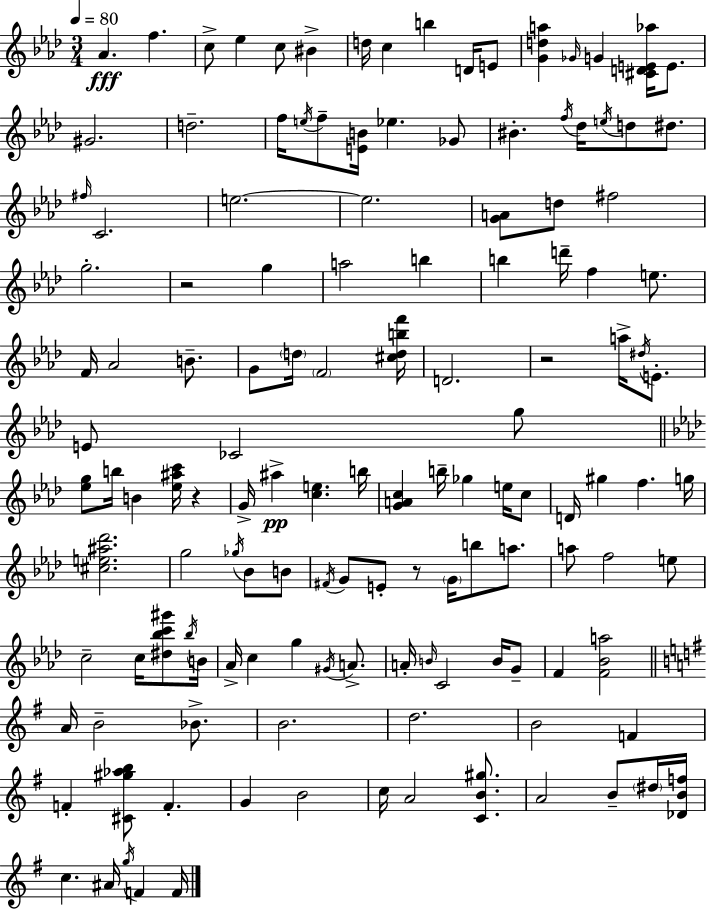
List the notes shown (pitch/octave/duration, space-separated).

Ab4/q. F5/q. C5/e Eb5/q C5/e B#4/q D5/s C5/q B5/q D4/s E4/e [G4,D5,A5]/q {Gb4/s} G4/q [C#4,D4,E4,Ab5]/s E4/e. G#4/h. D5/h. F5/s {E5/s} F5/e [E4,B4]/s Eb5/q. Gb4/e B#4/q. {F5/s} Db5/s {E5/s} D5/e D#5/e. {F#5/s} C4/h. E5/h. E5/h. [G4,A4]/e D5/e F#5/h G5/h. R/h G5/q A5/h B5/q B5/q D6/s F5/q E5/e. F4/s Ab4/h B4/e. G4/e D5/s F4/h [C#5,D5,B5,F6]/s D4/h. R/h A5/s {D#5/s} E4/e. E4/e Cb4/h G5/e [Eb5,G5]/e B5/s B4/q [Eb5,A#5,C6]/s R/q G4/s A#5/q [C5,E5]/q. B5/s [G4,A4,C5]/q B5/s Gb5/q E5/s C5/e D4/s G#5/q F5/q. G5/s [C#5,E5,A#5,Db6]/h. G5/h {Gb5/s} Bb4/e B4/e {F#4/s} G4/e E4/e R/e G4/s B5/e A5/e. A5/e F5/h E5/e C5/h C5/s [D#5,Bb5,C6,G#6]/e {Bb5/s} B4/s Ab4/s C5/q G5/q {G#4/s} A4/e. A4/s {B4/s} C4/h B4/s G4/e F4/q [F4,Bb4,A5]/h A4/s B4/h Bb4/e. B4/h. D5/h. B4/h F4/q F4/q [C#4,G#5,Ab5,B5]/e F4/q. G4/q B4/h C5/s A4/h [C4,B4,G#5]/e. A4/h B4/e D#5/s [Db4,B4,F5]/s C5/q. A#4/s {G5/s} F4/q F4/s